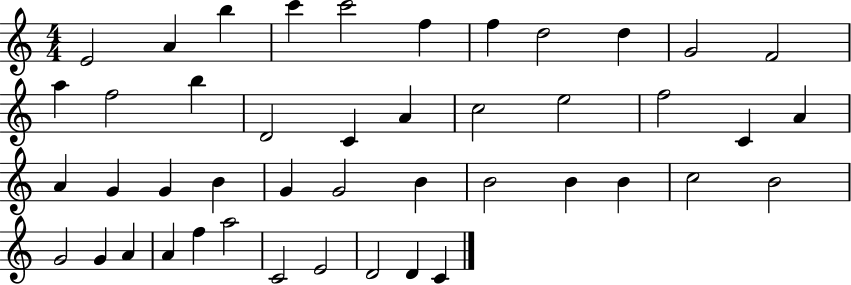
{
  \clef treble
  \numericTimeSignature
  \time 4/4
  \key c \major
  e'2 a'4 b''4 | c'''4 c'''2 f''4 | f''4 d''2 d''4 | g'2 f'2 | \break a''4 f''2 b''4 | d'2 c'4 a'4 | c''2 e''2 | f''2 c'4 a'4 | \break a'4 g'4 g'4 b'4 | g'4 g'2 b'4 | b'2 b'4 b'4 | c''2 b'2 | \break g'2 g'4 a'4 | a'4 f''4 a''2 | c'2 e'2 | d'2 d'4 c'4 | \break \bar "|."
}